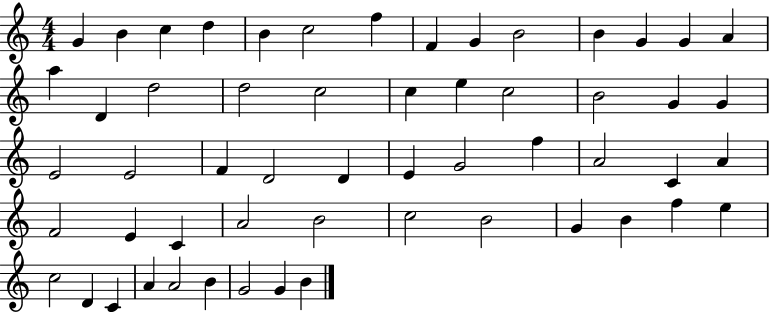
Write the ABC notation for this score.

X:1
T:
M:4/4
L:1/8
K:C
G2 B2 c2 d2 | B2 c4 f2 | F2 G2 B4 | B2 G2 G2 A2 |
a2 D2 d4 | d4 c4 | c2 e2 c4 | B4 G2 G2 |
E4 E4 | F2 D4 D2 | E2 G4 f2 | A4 C2 A2 |
F4 E2 C2 | A4 B4 | c4 B4 | G2 B2 f2 e2 |
c4 D2 C2 | A2 A4 B2 | G4 G2 B2 |]